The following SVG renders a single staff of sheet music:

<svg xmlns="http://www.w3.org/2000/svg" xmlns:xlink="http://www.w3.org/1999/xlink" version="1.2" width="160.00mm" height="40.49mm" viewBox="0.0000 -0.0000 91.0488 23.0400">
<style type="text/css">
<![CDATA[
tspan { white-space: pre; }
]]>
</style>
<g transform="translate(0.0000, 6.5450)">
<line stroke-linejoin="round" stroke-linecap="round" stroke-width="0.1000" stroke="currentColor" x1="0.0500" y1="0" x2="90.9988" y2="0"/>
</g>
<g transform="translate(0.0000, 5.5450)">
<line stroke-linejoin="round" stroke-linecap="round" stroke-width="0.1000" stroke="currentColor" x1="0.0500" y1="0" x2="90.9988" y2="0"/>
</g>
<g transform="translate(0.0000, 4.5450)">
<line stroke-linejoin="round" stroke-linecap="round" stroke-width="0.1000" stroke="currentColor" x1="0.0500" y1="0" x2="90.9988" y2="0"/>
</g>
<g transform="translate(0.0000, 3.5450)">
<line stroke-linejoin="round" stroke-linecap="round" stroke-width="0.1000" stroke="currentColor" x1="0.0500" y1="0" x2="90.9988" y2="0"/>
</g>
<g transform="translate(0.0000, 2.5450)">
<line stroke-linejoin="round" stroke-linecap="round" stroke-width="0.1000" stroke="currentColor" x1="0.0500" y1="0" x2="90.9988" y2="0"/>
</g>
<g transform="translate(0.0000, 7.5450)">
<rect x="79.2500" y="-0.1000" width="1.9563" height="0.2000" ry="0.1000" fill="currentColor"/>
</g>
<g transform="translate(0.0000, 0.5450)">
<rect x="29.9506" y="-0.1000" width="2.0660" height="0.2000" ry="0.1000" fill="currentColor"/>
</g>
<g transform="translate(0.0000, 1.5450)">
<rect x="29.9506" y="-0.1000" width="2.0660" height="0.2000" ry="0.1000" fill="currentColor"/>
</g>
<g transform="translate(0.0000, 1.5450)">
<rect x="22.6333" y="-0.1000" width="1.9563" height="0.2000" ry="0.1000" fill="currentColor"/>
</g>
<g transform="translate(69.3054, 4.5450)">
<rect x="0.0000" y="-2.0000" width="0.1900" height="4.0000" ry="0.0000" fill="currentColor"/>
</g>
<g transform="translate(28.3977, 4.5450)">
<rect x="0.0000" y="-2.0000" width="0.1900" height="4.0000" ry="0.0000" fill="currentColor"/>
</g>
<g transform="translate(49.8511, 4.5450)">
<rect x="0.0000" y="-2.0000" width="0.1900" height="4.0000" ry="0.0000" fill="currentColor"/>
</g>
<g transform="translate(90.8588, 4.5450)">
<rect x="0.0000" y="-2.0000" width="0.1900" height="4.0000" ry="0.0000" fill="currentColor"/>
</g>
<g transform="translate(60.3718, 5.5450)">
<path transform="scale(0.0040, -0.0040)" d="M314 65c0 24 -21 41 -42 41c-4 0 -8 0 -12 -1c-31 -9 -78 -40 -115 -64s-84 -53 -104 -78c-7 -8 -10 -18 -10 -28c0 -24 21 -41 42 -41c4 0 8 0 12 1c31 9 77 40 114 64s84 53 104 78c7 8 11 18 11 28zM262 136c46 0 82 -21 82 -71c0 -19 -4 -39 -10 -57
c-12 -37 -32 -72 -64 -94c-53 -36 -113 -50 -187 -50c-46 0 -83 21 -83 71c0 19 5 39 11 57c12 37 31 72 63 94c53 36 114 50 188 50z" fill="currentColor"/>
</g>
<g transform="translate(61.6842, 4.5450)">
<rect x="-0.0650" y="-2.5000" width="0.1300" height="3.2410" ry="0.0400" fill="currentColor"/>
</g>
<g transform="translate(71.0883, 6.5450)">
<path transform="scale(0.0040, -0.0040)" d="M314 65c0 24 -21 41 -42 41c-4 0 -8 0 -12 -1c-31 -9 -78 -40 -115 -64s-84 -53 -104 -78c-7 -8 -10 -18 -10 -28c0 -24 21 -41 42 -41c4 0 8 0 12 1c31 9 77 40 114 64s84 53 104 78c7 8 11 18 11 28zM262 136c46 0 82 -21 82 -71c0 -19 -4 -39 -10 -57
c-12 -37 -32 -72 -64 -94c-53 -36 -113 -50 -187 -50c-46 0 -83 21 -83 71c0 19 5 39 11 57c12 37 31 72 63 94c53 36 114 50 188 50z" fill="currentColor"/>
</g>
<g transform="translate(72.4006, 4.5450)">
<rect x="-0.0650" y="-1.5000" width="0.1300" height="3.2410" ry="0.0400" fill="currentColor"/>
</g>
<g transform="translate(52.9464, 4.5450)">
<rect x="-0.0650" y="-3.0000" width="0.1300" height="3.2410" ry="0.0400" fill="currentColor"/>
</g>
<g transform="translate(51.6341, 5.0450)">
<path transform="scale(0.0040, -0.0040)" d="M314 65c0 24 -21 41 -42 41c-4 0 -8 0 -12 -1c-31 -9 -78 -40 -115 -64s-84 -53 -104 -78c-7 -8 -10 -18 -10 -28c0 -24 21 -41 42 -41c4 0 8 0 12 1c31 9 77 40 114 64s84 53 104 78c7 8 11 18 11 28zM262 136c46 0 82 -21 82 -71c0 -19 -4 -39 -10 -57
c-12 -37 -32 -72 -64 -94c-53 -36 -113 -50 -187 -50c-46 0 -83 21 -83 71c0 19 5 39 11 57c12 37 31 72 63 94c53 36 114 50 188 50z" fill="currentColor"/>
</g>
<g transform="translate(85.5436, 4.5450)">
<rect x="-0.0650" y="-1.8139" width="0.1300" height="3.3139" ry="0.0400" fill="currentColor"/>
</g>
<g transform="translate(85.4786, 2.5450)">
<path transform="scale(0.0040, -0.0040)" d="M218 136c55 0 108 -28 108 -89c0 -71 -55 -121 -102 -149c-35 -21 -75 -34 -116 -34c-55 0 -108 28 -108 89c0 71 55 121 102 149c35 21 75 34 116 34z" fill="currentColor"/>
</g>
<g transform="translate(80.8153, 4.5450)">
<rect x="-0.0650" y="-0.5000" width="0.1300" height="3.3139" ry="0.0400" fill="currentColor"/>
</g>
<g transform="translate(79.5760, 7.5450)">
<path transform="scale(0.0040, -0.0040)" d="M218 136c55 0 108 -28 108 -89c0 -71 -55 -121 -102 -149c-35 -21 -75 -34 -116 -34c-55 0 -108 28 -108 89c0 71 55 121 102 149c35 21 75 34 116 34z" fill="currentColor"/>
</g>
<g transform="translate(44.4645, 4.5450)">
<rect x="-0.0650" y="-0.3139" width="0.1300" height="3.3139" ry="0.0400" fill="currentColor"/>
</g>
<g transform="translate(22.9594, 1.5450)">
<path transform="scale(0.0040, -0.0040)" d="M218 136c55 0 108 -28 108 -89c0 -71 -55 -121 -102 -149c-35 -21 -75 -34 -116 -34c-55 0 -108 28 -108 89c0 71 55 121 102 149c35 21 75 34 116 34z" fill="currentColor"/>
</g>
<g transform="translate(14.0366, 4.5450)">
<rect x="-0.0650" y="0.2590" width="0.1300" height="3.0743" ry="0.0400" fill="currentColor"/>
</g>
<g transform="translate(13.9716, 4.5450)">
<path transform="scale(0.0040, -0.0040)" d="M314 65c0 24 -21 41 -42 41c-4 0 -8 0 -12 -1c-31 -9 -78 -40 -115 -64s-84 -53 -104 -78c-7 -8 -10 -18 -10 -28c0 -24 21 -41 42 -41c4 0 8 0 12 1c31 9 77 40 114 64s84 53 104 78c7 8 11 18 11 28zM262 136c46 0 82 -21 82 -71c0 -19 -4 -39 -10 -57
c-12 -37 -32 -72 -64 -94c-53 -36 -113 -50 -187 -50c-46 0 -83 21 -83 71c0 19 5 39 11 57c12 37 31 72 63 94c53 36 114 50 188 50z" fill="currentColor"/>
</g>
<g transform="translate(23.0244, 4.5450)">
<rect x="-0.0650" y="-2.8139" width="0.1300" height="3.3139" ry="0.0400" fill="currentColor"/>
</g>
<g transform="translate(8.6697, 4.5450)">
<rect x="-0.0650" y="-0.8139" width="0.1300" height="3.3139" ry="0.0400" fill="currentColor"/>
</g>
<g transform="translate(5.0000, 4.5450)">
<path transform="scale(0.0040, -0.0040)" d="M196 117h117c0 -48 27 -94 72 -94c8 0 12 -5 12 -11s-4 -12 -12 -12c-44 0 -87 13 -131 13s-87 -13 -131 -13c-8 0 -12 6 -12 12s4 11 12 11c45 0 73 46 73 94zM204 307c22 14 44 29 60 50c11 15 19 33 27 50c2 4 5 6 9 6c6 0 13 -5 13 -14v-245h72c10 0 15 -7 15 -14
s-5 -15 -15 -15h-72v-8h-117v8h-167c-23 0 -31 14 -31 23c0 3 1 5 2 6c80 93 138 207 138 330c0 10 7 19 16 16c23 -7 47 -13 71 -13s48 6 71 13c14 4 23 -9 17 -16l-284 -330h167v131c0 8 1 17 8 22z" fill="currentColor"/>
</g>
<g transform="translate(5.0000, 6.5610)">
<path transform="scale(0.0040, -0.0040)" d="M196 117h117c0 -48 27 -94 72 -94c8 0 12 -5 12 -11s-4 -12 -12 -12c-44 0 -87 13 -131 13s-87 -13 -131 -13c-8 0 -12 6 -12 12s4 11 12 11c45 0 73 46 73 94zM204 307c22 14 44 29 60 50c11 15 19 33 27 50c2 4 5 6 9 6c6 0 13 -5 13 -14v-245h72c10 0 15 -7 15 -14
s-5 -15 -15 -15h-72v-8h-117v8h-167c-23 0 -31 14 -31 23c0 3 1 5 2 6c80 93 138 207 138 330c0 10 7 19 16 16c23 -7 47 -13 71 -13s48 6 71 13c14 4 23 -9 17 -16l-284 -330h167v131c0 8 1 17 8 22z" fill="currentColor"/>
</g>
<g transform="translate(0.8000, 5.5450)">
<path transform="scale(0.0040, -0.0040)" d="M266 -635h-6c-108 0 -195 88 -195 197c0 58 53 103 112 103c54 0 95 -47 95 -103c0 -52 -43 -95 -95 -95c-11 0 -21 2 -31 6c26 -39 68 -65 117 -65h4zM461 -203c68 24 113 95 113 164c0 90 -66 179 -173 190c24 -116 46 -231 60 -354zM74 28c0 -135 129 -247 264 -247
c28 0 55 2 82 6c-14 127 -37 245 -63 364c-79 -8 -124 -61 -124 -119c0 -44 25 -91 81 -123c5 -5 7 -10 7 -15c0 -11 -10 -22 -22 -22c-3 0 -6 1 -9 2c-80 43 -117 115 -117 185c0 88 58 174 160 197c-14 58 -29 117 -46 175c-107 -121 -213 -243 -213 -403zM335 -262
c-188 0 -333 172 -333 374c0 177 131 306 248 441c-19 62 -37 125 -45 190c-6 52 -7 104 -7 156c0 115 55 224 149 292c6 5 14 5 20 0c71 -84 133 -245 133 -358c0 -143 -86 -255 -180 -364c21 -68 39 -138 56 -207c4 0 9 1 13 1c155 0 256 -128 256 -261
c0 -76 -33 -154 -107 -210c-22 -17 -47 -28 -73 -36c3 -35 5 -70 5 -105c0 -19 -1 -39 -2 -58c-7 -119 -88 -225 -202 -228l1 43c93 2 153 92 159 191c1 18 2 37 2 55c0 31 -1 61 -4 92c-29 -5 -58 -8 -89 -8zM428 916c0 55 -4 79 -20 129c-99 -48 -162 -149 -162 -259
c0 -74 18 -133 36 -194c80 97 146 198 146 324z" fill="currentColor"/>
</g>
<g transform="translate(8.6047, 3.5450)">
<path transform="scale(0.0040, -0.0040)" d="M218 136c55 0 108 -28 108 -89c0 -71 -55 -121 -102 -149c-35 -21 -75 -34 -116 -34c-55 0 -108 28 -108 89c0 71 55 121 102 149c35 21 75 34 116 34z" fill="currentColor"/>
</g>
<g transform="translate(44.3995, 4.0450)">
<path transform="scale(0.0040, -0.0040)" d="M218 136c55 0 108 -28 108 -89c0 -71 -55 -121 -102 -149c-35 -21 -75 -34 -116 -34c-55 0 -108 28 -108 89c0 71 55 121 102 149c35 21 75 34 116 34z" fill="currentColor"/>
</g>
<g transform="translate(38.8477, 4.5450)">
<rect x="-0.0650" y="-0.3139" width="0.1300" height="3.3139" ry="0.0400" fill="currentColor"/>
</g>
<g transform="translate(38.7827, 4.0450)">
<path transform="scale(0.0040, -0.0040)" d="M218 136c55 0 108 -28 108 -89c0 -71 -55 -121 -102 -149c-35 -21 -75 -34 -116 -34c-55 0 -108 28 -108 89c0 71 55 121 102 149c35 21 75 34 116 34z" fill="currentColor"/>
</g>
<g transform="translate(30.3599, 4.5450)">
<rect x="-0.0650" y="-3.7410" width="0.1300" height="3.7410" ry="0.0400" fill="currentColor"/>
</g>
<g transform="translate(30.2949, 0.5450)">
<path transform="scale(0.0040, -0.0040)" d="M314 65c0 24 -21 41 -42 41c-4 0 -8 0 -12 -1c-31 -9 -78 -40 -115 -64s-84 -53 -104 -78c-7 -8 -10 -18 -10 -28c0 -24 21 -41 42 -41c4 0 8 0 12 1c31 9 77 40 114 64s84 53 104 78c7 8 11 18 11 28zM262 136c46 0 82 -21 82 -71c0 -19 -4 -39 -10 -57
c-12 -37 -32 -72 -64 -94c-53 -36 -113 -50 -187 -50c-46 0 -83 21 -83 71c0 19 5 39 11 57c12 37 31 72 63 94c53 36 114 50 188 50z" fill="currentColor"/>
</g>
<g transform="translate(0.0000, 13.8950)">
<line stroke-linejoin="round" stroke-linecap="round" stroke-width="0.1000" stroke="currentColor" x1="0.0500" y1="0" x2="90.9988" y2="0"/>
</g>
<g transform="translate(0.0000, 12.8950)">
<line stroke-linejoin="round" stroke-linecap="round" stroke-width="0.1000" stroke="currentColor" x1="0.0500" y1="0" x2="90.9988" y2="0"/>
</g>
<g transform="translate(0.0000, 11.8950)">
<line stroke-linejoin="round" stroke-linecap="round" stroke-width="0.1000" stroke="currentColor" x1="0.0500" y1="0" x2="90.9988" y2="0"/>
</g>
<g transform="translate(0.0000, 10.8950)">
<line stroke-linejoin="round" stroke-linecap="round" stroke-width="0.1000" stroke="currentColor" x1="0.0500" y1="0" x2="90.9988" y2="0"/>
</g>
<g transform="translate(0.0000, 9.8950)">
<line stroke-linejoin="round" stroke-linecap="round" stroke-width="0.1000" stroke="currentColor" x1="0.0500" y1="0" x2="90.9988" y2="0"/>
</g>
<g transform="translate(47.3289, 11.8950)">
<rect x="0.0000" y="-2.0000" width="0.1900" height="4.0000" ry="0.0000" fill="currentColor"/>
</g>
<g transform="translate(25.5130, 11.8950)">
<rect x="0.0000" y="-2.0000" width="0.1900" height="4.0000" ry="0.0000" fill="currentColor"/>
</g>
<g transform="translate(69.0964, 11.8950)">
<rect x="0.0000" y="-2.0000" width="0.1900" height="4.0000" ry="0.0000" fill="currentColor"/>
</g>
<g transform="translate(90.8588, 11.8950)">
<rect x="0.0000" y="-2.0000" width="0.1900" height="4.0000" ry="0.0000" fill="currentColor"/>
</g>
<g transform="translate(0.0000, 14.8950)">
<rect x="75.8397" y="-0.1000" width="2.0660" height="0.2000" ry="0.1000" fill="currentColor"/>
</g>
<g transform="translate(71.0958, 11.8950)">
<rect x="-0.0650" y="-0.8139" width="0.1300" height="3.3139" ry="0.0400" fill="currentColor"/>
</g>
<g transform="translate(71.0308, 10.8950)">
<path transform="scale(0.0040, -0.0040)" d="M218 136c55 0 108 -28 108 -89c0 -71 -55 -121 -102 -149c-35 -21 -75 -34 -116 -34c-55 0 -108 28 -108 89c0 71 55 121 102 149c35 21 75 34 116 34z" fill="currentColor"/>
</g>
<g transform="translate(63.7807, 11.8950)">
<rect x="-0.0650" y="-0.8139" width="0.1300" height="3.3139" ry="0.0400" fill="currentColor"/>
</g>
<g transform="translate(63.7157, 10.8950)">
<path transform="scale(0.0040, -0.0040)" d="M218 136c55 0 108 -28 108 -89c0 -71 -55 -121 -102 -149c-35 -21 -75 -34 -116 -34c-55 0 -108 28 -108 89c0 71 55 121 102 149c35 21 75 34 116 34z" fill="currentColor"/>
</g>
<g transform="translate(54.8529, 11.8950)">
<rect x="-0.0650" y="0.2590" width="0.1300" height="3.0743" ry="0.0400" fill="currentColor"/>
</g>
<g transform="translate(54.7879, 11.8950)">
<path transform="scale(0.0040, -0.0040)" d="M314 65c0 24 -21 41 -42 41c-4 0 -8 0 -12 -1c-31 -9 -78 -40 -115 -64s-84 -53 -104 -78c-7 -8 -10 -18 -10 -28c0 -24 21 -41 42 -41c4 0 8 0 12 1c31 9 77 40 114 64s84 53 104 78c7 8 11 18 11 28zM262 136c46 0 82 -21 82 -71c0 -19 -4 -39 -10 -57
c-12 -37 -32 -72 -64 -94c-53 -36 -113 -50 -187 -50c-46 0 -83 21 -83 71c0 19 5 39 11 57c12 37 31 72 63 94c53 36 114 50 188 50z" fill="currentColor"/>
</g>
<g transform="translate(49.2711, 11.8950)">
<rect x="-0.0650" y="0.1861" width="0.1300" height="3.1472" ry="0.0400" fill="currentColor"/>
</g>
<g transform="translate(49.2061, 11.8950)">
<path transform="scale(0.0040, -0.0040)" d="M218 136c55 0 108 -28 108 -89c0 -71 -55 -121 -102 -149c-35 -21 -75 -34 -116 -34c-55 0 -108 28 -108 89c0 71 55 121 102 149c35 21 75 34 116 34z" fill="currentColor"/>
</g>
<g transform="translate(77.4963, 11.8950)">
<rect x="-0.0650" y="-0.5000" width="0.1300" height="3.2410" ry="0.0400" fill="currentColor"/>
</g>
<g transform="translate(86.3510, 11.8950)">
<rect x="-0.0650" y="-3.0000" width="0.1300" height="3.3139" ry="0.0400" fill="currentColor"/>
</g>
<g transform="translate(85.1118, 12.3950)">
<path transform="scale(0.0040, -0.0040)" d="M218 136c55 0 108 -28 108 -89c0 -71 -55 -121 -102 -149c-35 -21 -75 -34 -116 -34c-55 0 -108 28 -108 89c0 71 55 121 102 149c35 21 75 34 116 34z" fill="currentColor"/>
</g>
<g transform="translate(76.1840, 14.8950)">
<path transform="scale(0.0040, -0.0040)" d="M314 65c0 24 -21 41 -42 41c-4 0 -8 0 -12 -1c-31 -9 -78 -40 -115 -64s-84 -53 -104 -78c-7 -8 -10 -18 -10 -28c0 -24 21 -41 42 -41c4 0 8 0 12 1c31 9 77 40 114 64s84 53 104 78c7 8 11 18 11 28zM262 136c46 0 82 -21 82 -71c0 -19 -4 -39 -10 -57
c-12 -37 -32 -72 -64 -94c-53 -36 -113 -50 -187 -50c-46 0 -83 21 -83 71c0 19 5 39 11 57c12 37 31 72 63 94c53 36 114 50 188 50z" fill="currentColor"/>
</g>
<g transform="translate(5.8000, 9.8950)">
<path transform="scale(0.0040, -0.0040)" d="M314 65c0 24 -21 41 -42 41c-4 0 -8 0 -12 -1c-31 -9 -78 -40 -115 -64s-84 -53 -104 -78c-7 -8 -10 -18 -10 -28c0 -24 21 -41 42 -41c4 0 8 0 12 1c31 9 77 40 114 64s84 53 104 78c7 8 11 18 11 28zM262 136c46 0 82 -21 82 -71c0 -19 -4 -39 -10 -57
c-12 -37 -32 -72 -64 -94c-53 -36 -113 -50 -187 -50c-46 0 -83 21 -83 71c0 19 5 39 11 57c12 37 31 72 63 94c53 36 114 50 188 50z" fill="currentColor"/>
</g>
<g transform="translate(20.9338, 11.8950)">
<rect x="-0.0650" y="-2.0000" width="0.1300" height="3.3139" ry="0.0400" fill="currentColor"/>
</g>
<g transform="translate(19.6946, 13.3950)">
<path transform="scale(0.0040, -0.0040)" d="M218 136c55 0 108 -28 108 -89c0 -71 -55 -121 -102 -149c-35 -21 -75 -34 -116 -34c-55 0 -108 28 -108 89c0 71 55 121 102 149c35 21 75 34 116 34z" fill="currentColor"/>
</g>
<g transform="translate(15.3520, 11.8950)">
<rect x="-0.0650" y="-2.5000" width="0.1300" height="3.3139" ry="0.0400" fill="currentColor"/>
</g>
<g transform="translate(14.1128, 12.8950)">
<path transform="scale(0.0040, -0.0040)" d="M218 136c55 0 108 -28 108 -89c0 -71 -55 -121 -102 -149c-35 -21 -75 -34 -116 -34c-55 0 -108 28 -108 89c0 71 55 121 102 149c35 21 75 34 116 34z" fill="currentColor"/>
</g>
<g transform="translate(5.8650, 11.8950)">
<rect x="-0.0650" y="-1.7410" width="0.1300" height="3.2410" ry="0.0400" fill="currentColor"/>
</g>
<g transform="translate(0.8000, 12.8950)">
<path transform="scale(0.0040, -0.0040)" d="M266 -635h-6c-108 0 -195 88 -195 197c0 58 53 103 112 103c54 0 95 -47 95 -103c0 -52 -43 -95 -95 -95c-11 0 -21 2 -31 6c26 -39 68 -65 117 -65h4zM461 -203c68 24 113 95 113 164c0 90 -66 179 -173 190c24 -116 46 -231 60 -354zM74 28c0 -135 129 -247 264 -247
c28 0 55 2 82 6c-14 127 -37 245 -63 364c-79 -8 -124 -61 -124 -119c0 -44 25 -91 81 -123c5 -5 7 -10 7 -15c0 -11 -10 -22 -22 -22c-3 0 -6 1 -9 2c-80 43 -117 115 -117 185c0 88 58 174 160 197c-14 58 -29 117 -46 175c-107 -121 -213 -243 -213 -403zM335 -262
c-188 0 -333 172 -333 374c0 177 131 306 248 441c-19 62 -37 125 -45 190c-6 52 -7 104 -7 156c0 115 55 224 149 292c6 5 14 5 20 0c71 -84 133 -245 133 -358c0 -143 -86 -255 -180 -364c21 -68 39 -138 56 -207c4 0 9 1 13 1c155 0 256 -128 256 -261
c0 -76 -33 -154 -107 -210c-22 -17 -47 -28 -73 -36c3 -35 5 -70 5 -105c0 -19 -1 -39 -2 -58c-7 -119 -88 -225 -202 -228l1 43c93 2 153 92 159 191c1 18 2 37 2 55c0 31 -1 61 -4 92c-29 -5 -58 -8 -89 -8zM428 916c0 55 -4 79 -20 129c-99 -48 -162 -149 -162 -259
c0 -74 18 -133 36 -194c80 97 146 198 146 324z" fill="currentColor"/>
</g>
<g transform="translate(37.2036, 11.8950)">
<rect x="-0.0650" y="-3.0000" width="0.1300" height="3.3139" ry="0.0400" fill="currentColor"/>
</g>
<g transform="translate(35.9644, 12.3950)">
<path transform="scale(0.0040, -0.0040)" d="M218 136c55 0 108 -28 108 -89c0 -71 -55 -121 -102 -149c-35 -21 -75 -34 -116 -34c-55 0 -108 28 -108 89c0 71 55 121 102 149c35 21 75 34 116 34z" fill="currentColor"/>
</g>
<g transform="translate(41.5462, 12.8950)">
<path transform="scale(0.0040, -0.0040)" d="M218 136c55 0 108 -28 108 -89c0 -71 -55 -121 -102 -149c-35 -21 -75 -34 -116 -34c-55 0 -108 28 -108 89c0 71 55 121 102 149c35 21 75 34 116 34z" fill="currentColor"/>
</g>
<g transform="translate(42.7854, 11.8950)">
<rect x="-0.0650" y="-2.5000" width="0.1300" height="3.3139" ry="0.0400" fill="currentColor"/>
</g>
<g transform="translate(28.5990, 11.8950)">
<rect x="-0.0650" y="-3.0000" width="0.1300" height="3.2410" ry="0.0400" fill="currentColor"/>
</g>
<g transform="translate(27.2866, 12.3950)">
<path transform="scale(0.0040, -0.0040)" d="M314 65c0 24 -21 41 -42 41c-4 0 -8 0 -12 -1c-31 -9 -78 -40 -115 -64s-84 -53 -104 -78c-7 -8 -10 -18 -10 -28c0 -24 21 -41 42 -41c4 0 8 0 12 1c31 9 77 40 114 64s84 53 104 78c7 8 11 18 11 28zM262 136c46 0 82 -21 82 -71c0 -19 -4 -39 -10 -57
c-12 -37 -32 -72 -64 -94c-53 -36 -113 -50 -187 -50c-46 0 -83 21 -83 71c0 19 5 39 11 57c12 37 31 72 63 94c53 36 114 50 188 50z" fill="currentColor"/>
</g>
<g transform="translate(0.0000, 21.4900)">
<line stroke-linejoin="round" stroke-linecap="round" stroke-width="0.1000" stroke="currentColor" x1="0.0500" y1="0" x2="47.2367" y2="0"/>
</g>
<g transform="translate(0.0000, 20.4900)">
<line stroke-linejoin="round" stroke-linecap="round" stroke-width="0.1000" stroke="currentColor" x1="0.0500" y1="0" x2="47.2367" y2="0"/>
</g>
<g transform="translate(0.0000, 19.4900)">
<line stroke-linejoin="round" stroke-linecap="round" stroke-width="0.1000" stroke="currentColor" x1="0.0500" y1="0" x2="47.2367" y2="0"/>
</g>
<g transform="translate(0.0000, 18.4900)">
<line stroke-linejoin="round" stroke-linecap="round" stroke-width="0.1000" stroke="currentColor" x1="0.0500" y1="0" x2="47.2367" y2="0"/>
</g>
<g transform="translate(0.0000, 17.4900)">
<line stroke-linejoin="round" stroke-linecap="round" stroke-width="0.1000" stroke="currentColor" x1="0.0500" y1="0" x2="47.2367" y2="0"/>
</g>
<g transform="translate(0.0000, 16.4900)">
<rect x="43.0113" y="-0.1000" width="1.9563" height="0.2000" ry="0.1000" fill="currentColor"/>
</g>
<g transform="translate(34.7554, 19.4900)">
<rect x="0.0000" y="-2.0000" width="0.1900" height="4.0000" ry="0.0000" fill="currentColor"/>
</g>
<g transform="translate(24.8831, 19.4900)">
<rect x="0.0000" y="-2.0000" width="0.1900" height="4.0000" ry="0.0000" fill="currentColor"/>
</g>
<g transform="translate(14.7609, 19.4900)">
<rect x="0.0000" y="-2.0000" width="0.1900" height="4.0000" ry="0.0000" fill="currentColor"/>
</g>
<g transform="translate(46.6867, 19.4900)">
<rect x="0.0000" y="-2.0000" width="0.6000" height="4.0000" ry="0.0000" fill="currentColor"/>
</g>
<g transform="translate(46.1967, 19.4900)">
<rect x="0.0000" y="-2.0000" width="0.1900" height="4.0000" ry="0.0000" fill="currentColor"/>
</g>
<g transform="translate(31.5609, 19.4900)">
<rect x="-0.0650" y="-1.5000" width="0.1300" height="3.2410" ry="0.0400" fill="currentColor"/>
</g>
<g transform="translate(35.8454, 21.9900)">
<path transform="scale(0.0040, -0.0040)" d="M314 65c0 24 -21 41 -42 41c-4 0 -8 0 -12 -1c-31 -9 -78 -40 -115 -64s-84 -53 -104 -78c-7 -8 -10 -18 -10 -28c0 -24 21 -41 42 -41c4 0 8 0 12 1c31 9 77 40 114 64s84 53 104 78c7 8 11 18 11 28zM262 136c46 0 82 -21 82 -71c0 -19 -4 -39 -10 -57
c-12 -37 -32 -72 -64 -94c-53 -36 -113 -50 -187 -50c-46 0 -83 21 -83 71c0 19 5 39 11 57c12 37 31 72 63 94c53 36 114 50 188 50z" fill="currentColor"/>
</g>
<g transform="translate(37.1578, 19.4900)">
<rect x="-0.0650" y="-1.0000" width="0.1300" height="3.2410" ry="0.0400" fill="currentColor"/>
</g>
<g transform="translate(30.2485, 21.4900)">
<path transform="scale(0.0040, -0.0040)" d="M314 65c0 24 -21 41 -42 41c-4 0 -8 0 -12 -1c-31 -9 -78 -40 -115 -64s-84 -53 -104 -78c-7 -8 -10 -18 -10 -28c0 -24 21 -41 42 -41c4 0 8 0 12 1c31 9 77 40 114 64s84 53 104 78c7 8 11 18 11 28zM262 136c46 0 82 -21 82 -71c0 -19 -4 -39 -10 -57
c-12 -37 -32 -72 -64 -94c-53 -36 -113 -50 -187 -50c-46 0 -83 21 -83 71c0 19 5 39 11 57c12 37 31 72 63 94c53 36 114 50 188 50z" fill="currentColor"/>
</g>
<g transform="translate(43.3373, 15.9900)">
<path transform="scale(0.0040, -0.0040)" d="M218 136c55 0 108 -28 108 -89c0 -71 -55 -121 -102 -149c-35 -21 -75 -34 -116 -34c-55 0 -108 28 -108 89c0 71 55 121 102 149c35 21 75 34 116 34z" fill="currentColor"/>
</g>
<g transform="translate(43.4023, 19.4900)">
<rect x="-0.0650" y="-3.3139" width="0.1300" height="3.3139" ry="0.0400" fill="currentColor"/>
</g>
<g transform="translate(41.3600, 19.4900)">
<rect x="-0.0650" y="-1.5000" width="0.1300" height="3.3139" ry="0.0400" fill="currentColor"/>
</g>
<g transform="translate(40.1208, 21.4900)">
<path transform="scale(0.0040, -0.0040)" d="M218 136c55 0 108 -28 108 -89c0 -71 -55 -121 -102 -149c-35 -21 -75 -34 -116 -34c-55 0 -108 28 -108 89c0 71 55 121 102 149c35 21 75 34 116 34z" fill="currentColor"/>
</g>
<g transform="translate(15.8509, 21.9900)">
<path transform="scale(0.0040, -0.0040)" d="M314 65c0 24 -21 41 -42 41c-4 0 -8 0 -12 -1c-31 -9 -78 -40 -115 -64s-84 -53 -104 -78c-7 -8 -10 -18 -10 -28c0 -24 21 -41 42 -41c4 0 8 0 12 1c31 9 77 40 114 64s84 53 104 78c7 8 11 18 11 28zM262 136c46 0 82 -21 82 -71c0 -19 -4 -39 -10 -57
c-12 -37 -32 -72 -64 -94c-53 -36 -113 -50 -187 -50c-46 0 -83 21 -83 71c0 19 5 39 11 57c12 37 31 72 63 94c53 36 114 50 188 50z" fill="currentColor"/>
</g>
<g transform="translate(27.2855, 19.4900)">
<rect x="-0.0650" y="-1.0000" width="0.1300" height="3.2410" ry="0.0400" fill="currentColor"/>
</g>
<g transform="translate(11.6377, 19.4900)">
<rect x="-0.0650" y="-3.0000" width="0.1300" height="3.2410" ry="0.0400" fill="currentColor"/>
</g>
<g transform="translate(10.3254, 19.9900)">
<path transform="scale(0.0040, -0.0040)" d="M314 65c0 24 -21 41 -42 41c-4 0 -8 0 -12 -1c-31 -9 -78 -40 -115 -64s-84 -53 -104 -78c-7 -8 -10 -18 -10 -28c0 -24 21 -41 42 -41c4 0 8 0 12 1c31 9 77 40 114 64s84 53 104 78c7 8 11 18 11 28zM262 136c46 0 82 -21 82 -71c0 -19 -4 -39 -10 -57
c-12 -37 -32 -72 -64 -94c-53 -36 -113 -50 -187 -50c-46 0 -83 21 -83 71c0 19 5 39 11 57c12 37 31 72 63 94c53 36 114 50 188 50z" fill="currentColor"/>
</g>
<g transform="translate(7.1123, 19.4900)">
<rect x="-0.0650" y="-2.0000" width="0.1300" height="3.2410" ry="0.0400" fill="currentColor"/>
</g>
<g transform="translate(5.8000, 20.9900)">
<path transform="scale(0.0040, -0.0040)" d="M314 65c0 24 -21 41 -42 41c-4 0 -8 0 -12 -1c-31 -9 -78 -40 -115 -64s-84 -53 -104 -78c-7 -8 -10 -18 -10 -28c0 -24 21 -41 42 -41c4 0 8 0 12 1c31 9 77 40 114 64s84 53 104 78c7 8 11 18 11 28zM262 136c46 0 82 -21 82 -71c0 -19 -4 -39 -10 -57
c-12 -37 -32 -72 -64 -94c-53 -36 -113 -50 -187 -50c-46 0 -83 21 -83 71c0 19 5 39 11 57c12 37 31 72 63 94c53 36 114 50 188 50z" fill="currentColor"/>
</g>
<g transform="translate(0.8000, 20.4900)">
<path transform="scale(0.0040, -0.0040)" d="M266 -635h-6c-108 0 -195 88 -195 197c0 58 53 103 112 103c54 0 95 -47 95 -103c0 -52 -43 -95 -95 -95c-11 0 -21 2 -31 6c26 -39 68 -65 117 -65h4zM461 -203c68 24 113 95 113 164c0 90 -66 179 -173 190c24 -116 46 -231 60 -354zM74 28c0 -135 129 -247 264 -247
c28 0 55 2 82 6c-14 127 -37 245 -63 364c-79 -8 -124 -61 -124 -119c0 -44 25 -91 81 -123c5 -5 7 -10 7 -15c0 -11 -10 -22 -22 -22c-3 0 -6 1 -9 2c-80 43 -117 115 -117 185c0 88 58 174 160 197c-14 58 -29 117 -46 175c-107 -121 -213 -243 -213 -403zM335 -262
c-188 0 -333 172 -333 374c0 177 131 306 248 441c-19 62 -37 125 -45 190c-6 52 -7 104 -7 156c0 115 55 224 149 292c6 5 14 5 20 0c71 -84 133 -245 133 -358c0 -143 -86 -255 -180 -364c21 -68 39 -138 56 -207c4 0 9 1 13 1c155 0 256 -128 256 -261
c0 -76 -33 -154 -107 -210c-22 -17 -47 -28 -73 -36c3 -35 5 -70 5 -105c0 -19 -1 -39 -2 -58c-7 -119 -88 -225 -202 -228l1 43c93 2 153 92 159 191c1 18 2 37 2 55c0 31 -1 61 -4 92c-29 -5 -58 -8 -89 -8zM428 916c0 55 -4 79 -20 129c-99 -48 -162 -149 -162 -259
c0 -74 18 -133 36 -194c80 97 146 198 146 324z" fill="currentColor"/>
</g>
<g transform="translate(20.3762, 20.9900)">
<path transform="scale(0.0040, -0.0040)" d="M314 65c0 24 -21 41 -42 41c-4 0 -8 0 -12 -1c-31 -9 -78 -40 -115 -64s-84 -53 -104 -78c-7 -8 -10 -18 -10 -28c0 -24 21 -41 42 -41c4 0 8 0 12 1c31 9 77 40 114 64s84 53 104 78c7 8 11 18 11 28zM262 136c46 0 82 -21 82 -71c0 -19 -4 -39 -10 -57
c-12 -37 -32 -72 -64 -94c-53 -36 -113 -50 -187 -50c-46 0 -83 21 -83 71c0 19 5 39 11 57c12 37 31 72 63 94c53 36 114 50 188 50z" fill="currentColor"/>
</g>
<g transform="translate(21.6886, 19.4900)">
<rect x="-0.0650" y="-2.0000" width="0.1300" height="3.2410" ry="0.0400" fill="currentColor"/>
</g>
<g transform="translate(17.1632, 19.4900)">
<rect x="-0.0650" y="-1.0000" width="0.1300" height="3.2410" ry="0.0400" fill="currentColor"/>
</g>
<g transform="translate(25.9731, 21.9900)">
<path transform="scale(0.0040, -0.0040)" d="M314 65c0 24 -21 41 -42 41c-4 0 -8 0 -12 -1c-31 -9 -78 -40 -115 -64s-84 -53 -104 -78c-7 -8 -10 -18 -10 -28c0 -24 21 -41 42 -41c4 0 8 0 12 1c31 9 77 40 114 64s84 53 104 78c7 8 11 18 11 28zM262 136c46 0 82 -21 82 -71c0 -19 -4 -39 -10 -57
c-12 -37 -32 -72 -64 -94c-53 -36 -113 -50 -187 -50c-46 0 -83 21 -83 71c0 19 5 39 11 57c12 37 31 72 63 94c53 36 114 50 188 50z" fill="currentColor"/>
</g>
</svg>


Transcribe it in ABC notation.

X:1
T:
M:4/4
L:1/8
K:C
d2 B4 a2 | c'4 c2 c2 | A4 G4 | E4 C2 f2 |
f4 G2 F2 | A4 A2 G2 | B2 B4 d2 | d2 C4 A2 |
F4 A4 | D4 F4 | D4 E4 | D4 E2 b2 |]